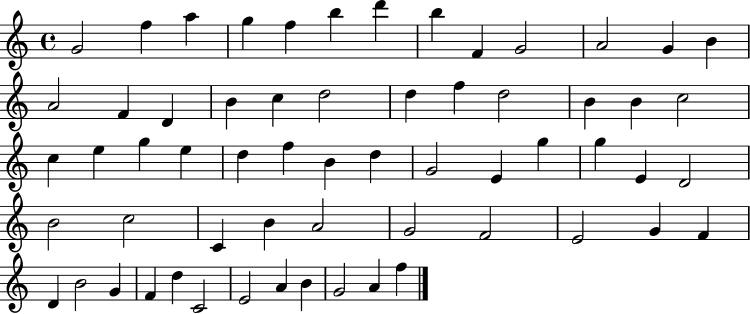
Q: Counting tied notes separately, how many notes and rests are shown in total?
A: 61